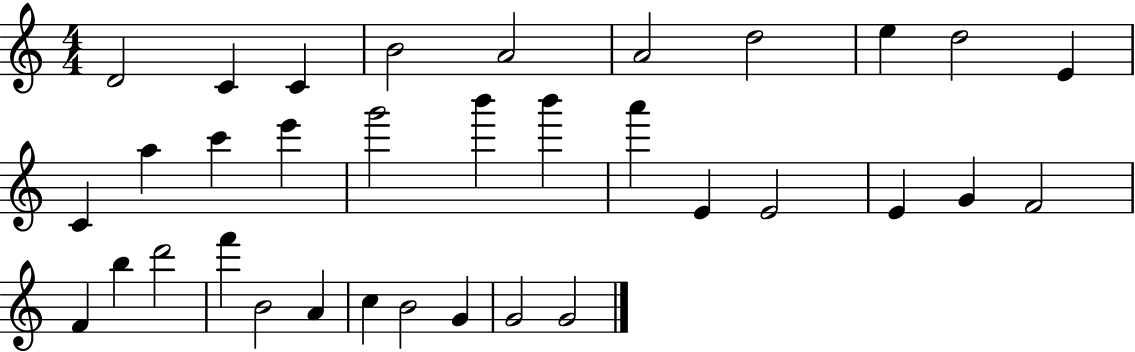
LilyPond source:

{
  \clef treble
  \numericTimeSignature
  \time 4/4
  \key c \major
  d'2 c'4 c'4 | b'2 a'2 | a'2 d''2 | e''4 d''2 e'4 | \break c'4 a''4 c'''4 e'''4 | g'''2 b'''4 b'''4 | a'''4 e'4 e'2 | e'4 g'4 f'2 | \break f'4 b''4 d'''2 | f'''4 b'2 a'4 | c''4 b'2 g'4 | g'2 g'2 | \break \bar "|."
}